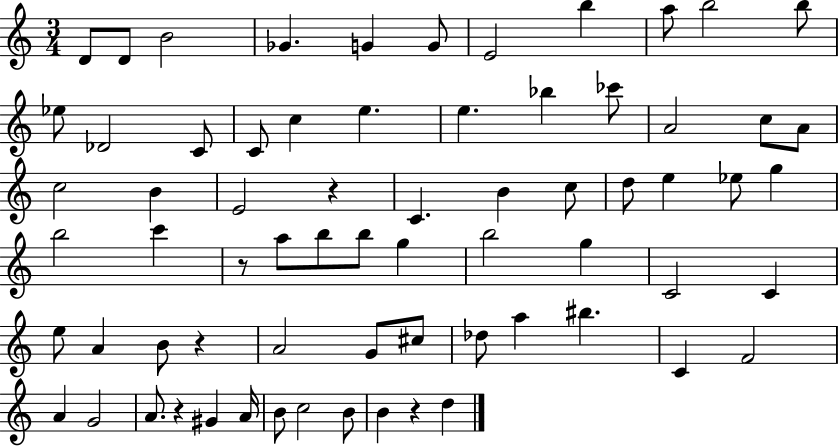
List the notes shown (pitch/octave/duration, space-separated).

D4/e D4/e B4/h Gb4/q. G4/q G4/e E4/h B5/q A5/e B5/h B5/e Eb5/e Db4/h C4/e C4/e C5/q E5/q. E5/q. Bb5/q Cb6/e A4/h C5/e A4/e C5/h B4/q E4/h R/q C4/q. B4/q C5/e D5/e E5/q Eb5/e G5/q B5/h C6/q R/e A5/e B5/e B5/e G5/q B5/h G5/q C4/h C4/q E5/e A4/q B4/e R/q A4/h G4/e C#5/e Db5/e A5/q B#5/q. C4/q F4/h A4/q G4/h A4/e. R/q G#4/q A4/s B4/e C5/h B4/e B4/q R/q D5/q